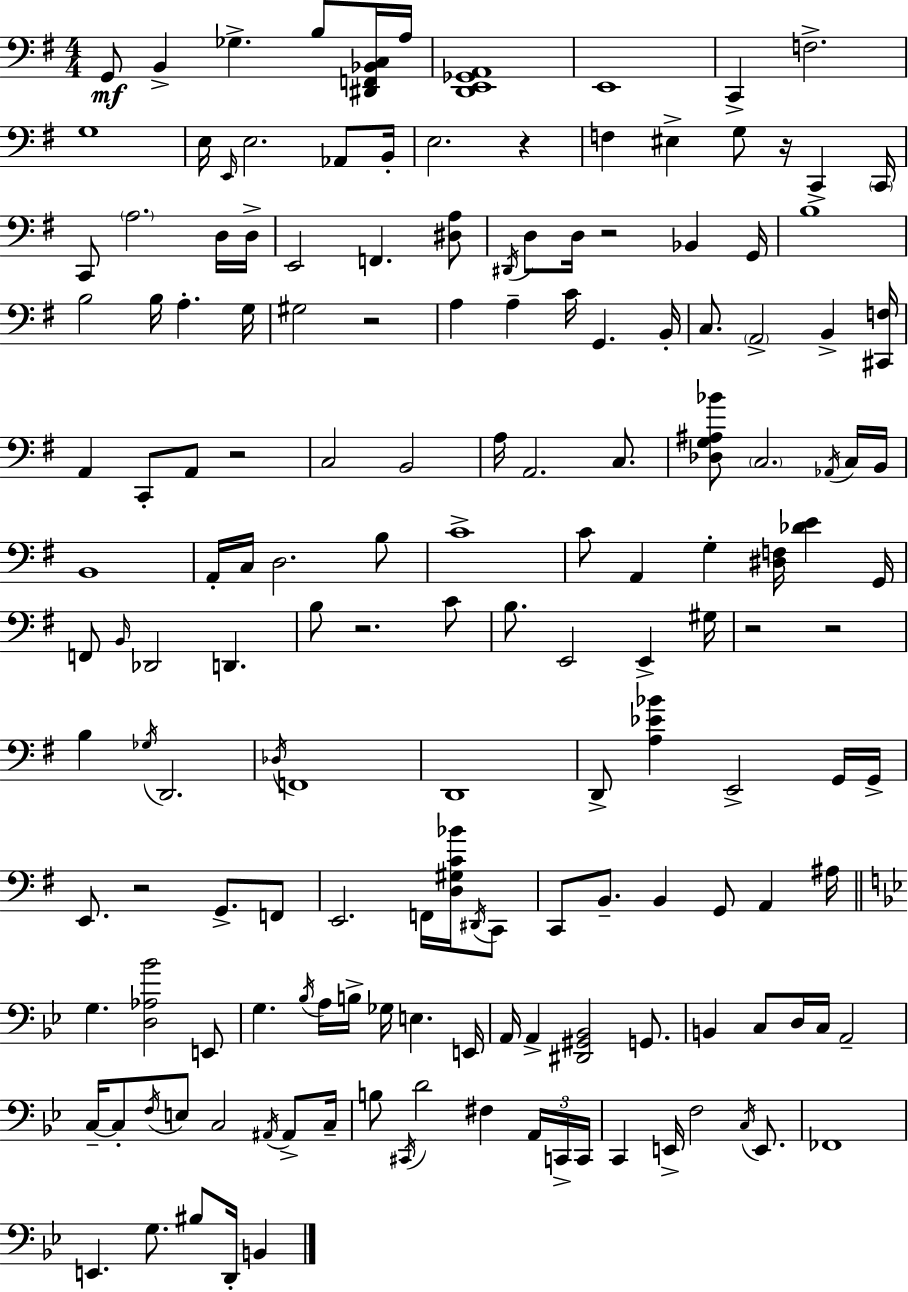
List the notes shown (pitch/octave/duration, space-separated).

G2/e B2/q Gb3/q. B3/e [D#2,F2,Bb2,C3]/s A3/s [D2,E2,Gb2,A2]/w E2/w C2/q F3/h. G3/w E3/s {E2/s} E3/h. Ab2/e B2/s E3/h. R/q F3/q E#3/q G3/e R/s C2/q C2/s C2/e A3/h. D3/s D3/s E2/h F2/q. [D#3,A3]/e {D#2/s} D3/e D3/s R/h Bb2/q G2/s B3/w B3/h B3/s A3/q. G3/s G#3/h R/h A3/q A3/q C4/s G2/q. B2/s C3/e. A2/h B2/q [C#2,F3]/s A2/q C2/e A2/e R/h C3/h B2/h A3/s A2/h. C3/e. [Db3,G3,A#3,Bb4]/e C3/h. {Ab2/s} C3/s B2/s B2/w A2/s C3/s D3/h. B3/e C4/w C4/e A2/q G3/q [D#3,F3]/s [Db4,E4]/q G2/s F2/e {B2/s} Db2/h D2/q. B3/e R/h. C4/e B3/e. E2/h E2/q G#3/s R/h R/h B3/q {Gb3/s} D2/h. {Db3/s} F2/w D2/w D2/e [A3,Eb4,Bb4]/q E2/h G2/s G2/s E2/e. R/h G2/e. F2/e E2/h. F2/s [D3,G#3,C4,Bb4]/s {D#2/s} C2/e C2/e B2/e. B2/q G2/e A2/q A#3/s G3/q. [D3,Ab3,Bb4]/h E2/e G3/q. {Bb3/s} A3/s B3/s Gb3/s E3/q. E2/s A2/s A2/q [D#2,G#2,Bb2]/h G2/e. B2/q C3/e D3/s C3/s A2/h C3/s C3/e {F3/s} E3/e C3/h {A#2/s} A#2/e C3/s B3/e {C#2/s} D4/h F#3/q 3(A2/s C2/s C2/s) C2/q E2/s F3/h {C3/s} E2/e. Fb2/w E2/q. G3/e. B#3/e D2/s B2/q